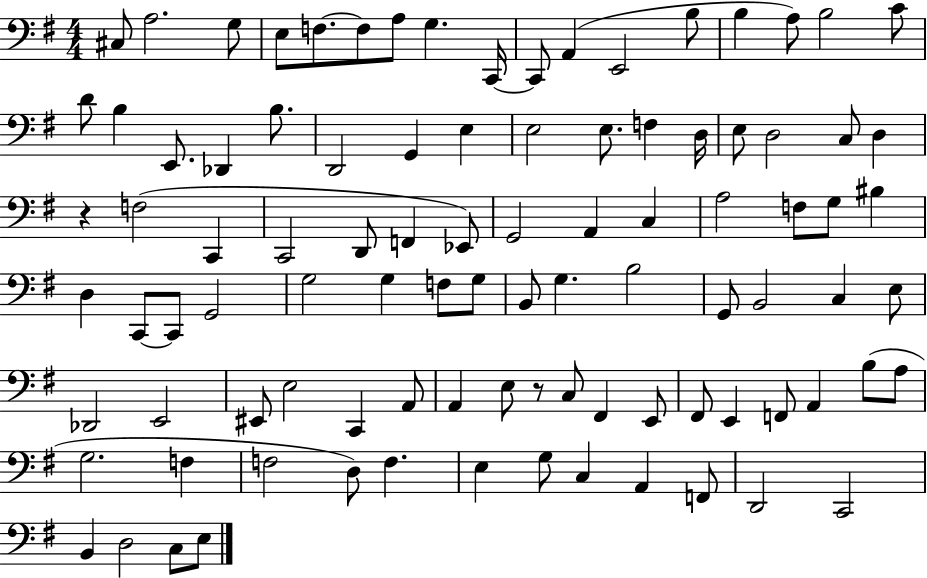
{
  \clef bass
  \numericTimeSignature
  \time 4/4
  \key g \major
  cis8 a2. g8 | e8 f8.~ f8 a8 g4. c,16~ | c,8 a,4( e,2 b8 | b4 a8) b2 c'8 | \break d'8 b4 e,8. des,4 b8. | d,2 g,4 e4 | e2 e8. f4 d16 | e8 d2 c8 d4 | \break r4 f2( c,4 | c,2 d,8 f,4 ees,8) | g,2 a,4 c4 | a2 f8 g8 bis4 | \break d4 c,8~ c,8 g,2 | g2 g4 f8 g8 | b,8 g4. b2 | g,8 b,2 c4 e8 | \break des,2 e,2 | eis,8 e2 c,4 a,8 | a,4 e8 r8 c8 fis,4 e,8 | fis,8 e,4 f,8 a,4 b8( a8 | \break g2. f4 | f2 d8) f4. | e4 g8 c4 a,4 f,8 | d,2 c,2 | \break b,4 d2 c8 e8 | \bar "|."
}